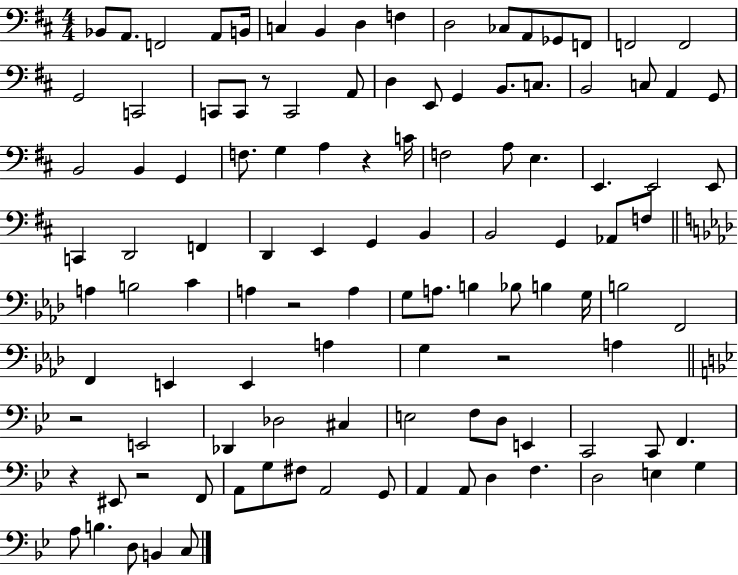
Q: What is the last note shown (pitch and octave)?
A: C3